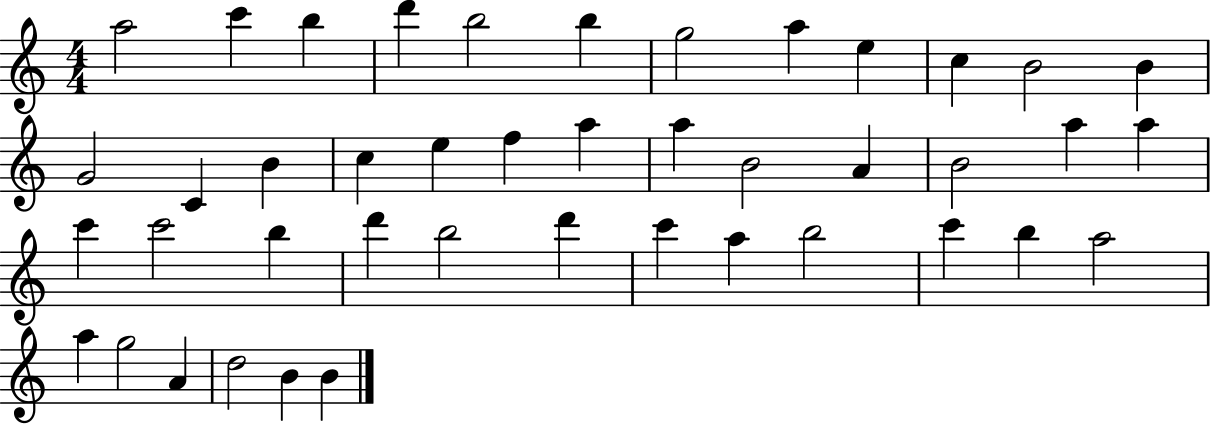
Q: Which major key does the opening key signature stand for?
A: C major